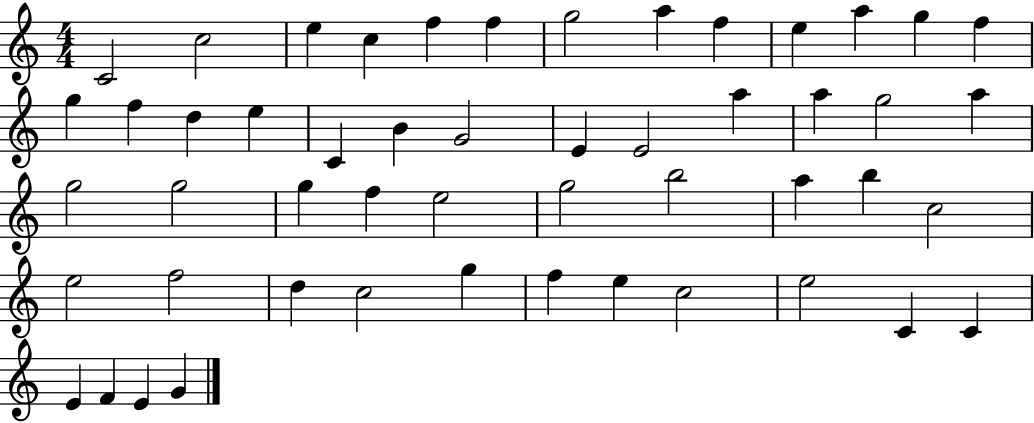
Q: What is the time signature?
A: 4/4